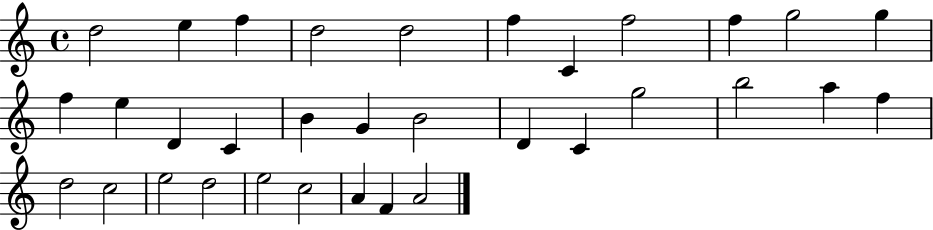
D5/h E5/q F5/q D5/h D5/h F5/q C4/q F5/h F5/q G5/h G5/q F5/q E5/q D4/q C4/q B4/q G4/q B4/h D4/q C4/q G5/h B5/h A5/q F5/q D5/h C5/h E5/h D5/h E5/h C5/h A4/q F4/q A4/h